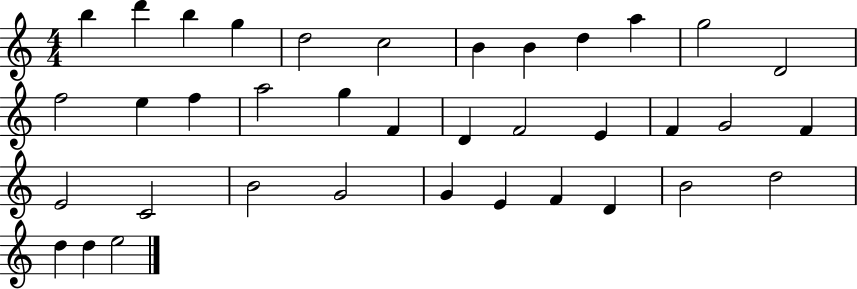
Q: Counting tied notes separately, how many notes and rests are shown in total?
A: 37